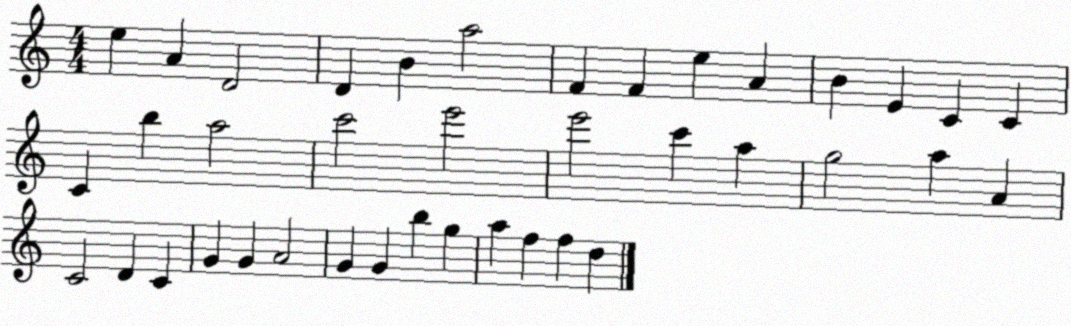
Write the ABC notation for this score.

X:1
T:
M:4/4
L:1/8
K:C
e2 A2 D4 | D2 B2 a4 | F2 F2 e2 A2 | B2 E2 C2 C2 |
C2 b2 a4 | c'4 e'4 | e'4 c'2 a2 | g4 a2 A2 |
C4 D2 C2 | G2 G2 A4 | G2 G2 b2 g2 | a2 f2 f2 d2 |]